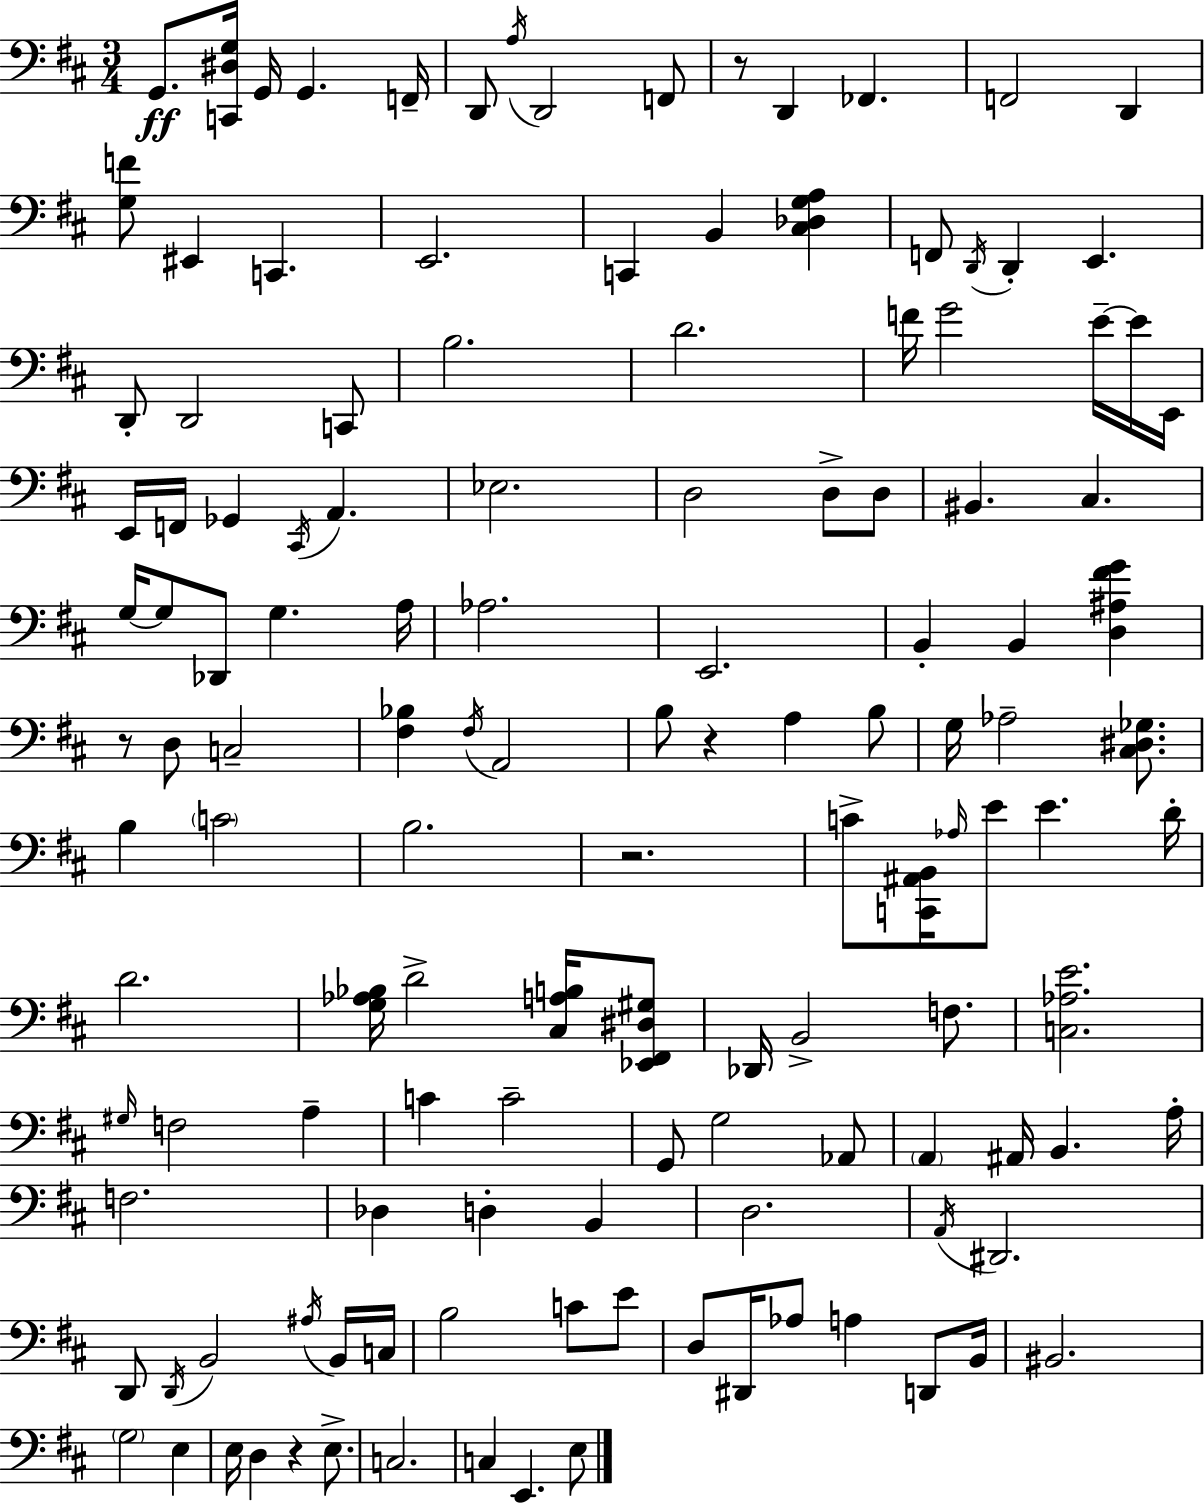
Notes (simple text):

G2/e. [C2,D#3,G3]/s G2/s G2/q. F2/s D2/e {A3/s} D2/h F2/e R/e D2/q Fb2/q. F2/h D2/q [G3,F4]/e E#2/q C2/q. E2/h. C2/q B2/q [C#3,Db3,G3,A3]/q F2/e {D2/s} D2/q E2/q. D2/e D2/h C2/e B3/h. D4/h. F4/s G4/h E4/s E4/s E2/s E2/s F2/s Gb2/q {C#2/s} A2/q. Eb3/h. D3/h D3/e D3/e B#2/q. C#3/q. G3/s G3/e Db2/e G3/q. A3/s Ab3/h. E2/h. B2/q B2/q [D3,A#3,F#4,G4]/q R/e D3/e C3/h [F#3,Bb3]/q {F#3/s} A2/h B3/e R/q A3/q B3/e G3/s Ab3/h [C#3,D#3,Gb3]/e. B3/q C4/h B3/h. R/h. C4/e [C2,A#2,B2]/s {Ab3/s} E4/e E4/q. D4/s D4/h. [G3,Ab3,Bb3]/s D4/h [C#3,A3,B3]/s [Eb2,F#2,D#3,G#3]/e Db2/s B2/h F3/e. [C3,Ab3,E4]/h. {G#3/s} F3/h A3/q C4/q C4/h G2/e G3/h Ab2/e A2/q A#2/s B2/q. A3/s F3/h. Db3/q D3/q B2/q D3/h. {A2/s} D#2/h. D2/e {D2/s} B2/h {A#3/s} B2/s C3/s B3/h C4/e E4/e D3/e D#2/s Ab3/e A3/q D2/e B2/s B#2/h. G3/h E3/q E3/s D3/q R/q E3/e. C3/h. C3/q E2/q. E3/e